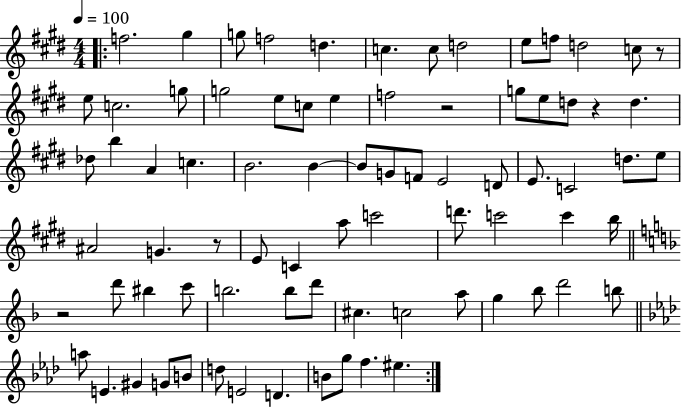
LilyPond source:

{
  \clef treble
  \numericTimeSignature
  \time 4/4
  \key e \major
  \tempo 4 = 100
  \repeat volta 2 { \bar ".|:" f''2. gis''4 | g''8 f''2 d''4. | c''4. c''8 d''2 | e''8 f''8 d''2 c''8 r8 | \break e''8 c''2. g''8 | g''2 e''8 c''8 e''4 | f''2 r2 | g''8 e''8 d''8 r4 d''4. | \break des''8 b''4 a'4 c''4. | b'2. b'4~ | b'8 g'8 f'8 e'2 d'8 | e'8. c'2 d''8. e''8 | \break ais'2 g'4. r8 | e'8 c'4 a''8 c'''2 | d'''8. c'''2 c'''4 b''16 | \bar "||" \break \key d \minor r2 d'''8 bis''4 c'''8 | b''2. b''8 d'''8 | cis''4. c''2 a''8 | g''4 bes''8 d'''2 b''8 | \break \bar "||" \break \key aes \major a''8 e'4. gis'4 g'8 b'8 | d''8 e'2 d'4. | b'8 g''8 f''4. eis''4. | }
}